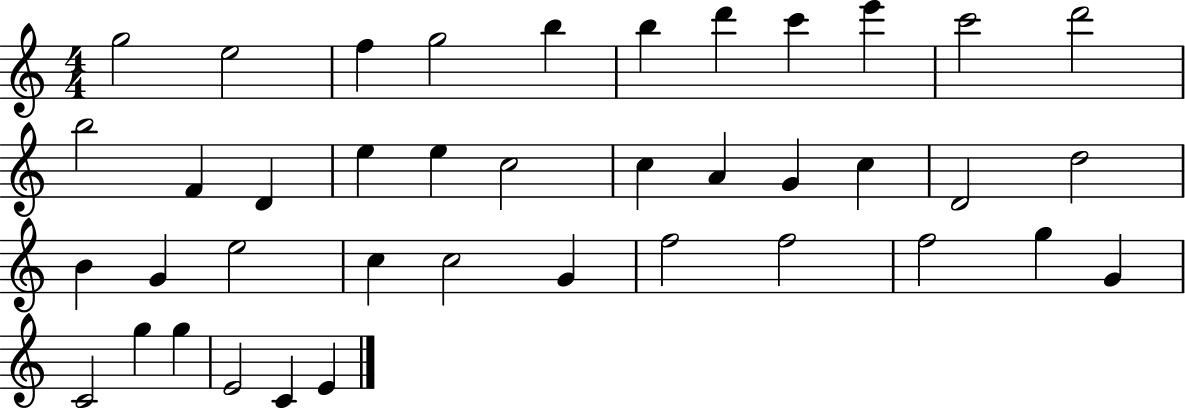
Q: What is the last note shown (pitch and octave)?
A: E4